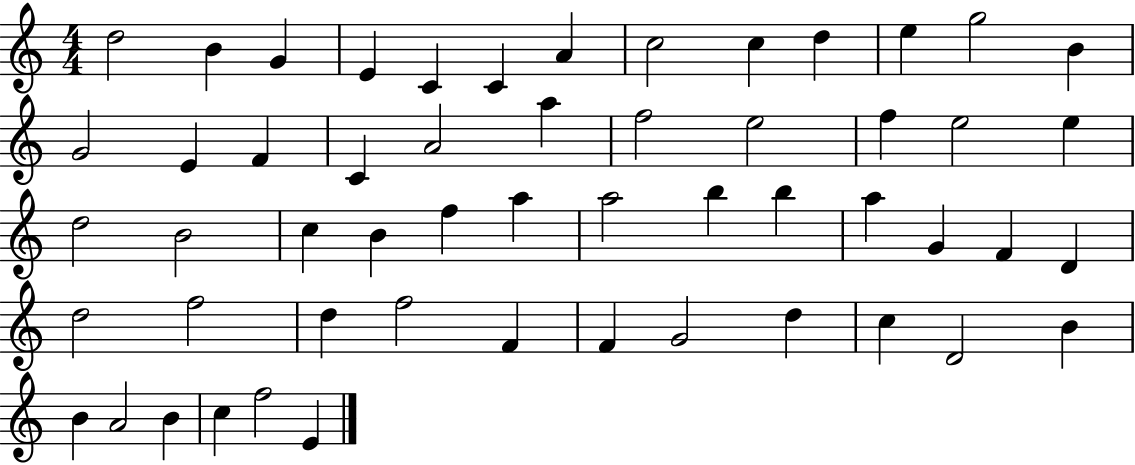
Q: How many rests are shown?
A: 0